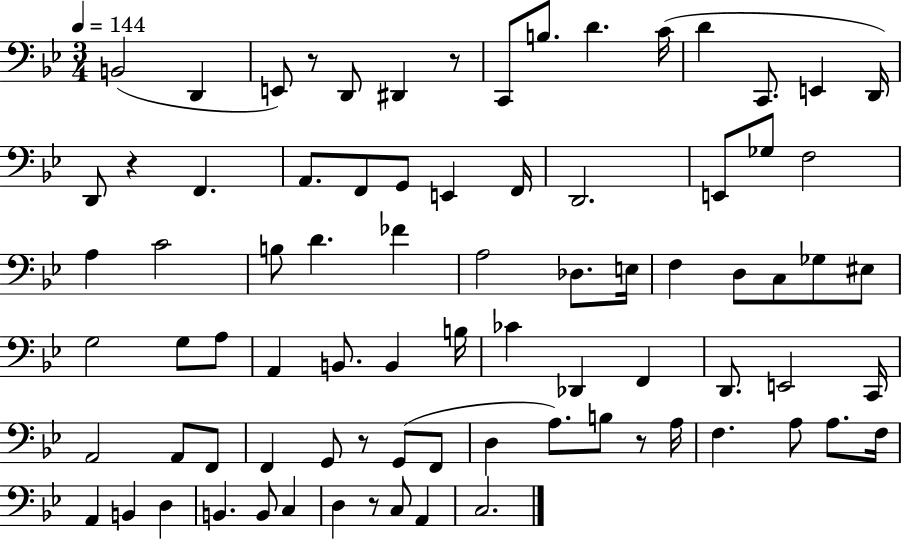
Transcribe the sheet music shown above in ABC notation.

X:1
T:
M:3/4
L:1/8
Q:1/4=144
K:Bb clef=bass
(=B,,4 D,,2 | =E,,) z D,, ^D,,2 z | C,, =B,3/2 D3 (C/2 | D2 C,,3/2 =E,,2 D,,/2) |
D,, z2 F,,3 | A,,3/2 F,, G,, =E,,2 F,,/2 | D,,6 | =E,, _G, F,4 |
A,2 C4 | =B, D3 _F2 | A,4 _D,3/2 =E,/2 | F,2 D, C, _G, ^E, |
G,4 G, A, | A,,2 =B,,3/2 =B,,2 =B,/2 | _C2 _D,,2 F,,2 | D,,3/2 =E,,4 C,,/2 |
A,,4 A,, F,, | F,,2 G,, z (G,, F,, | D,2 A,3/2) =B, z A,/2 | F,3 A, A,3/2 F,/2 |
A,,2 =B,,2 D,2 | =B,,3 =B,, C,2 | D,2 z C, A,,2 | C,6 |]